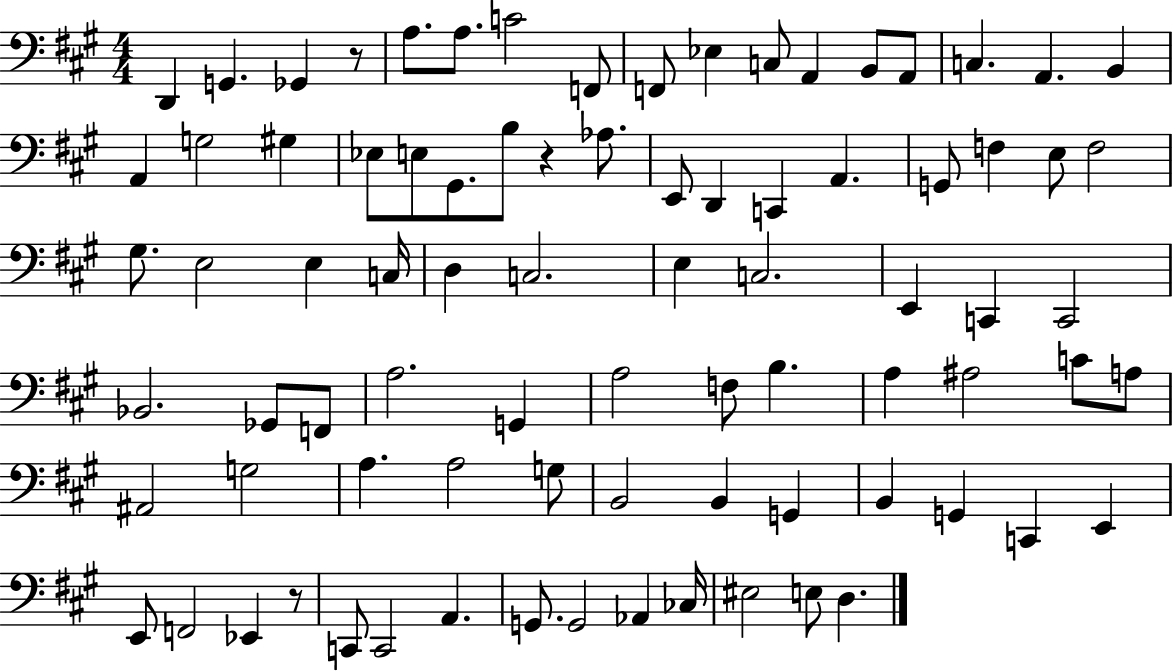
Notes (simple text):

D2/q G2/q. Gb2/q R/e A3/e. A3/e. C4/h F2/e F2/e Eb3/q C3/e A2/q B2/e A2/e C3/q. A2/q. B2/q A2/q G3/h G#3/q Eb3/e E3/e G#2/e. B3/e R/q Ab3/e. E2/e D2/q C2/q A2/q. G2/e F3/q E3/e F3/h G#3/e. E3/h E3/q C3/s D3/q C3/h. E3/q C3/h. E2/q C2/q C2/h Bb2/h. Gb2/e F2/e A3/h. G2/q A3/h F3/e B3/q. A3/q A#3/h C4/e A3/e A#2/h G3/h A3/q. A3/h G3/e B2/h B2/q G2/q B2/q G2/q C2/q E2/q E2/e F2/h Eb2/q R/e C2/e C2/h A2/q. G2/e. G2/h Ab2/q Cb3/s E#3/h E3/e D3/q.